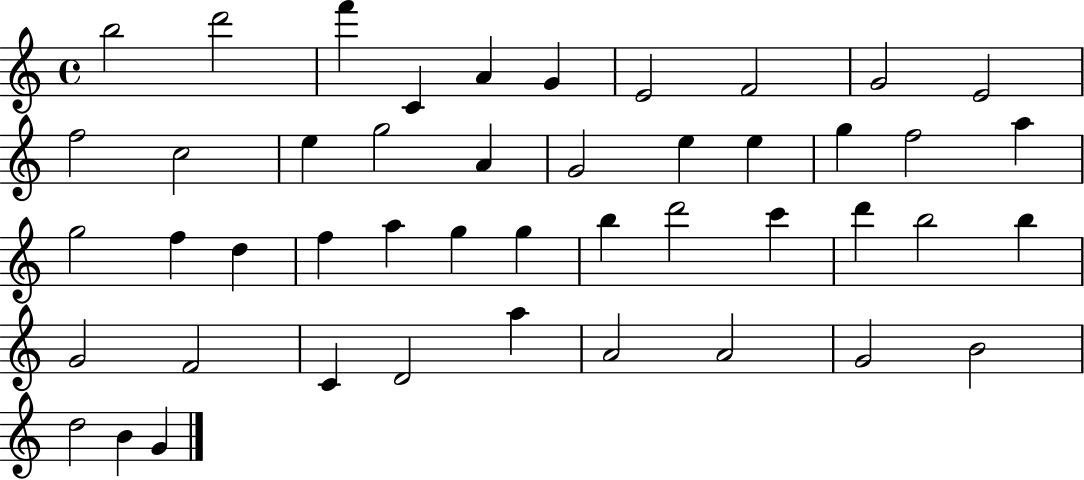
B5/h D6/h F6/q C4/q A4/q G4/q E4/h F4/h G4/h E4/h F5/h C5/h E5/q G5/h A4/q G4/h E5/q E5/q G5/q F5/h A5/q G5/h F5/q D5/q F5/q A5/q G5/q G5/q B5/q D6/h C6/q D6/q B5/h B5/q G4/h F4/h C4/q D4/h A5/q A4/h A4/h G4/h B4/h D5/h B4/q G4/q